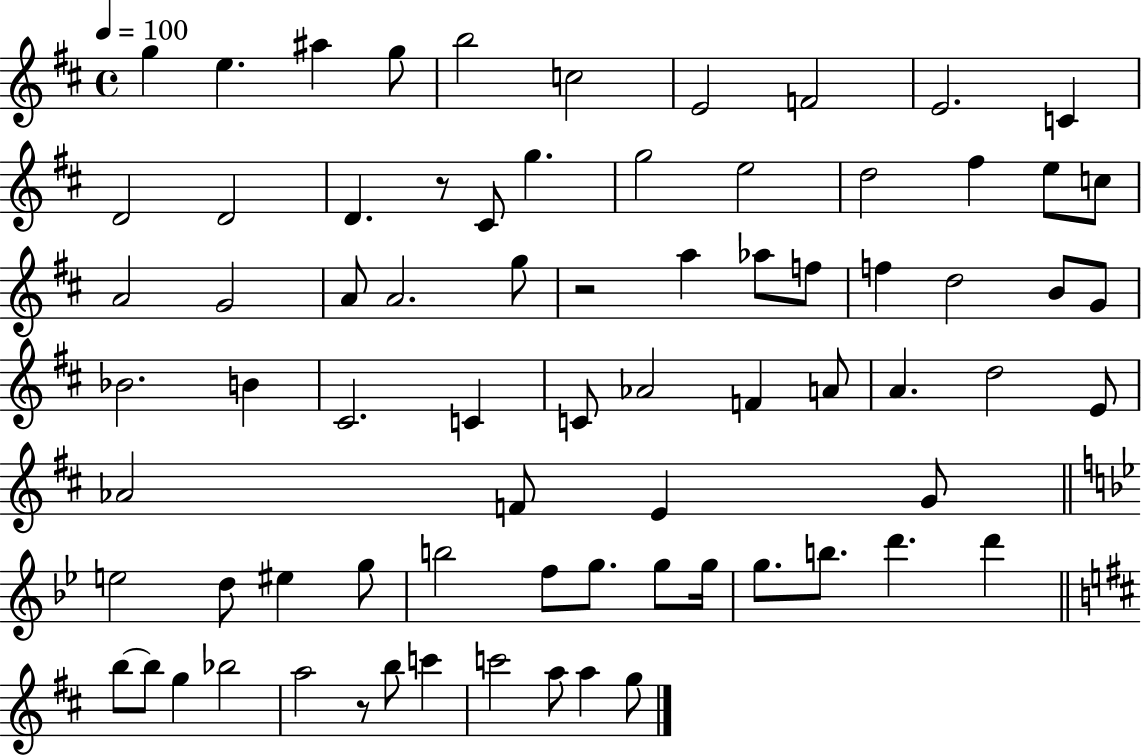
{
  \clef treble
  \time 4/4
  \defaultTimeSignature
  \key d \major
  \tempo 4 = 100
  g''4 e''4. ais''4 g''8 | b''2 c''2 | e'2 f'2 | e'2. c'4 | \break d'2 d'2 | d'4. r8 cis'8 g''4. | g''2 e''2 | d''2 fis''4 e''8 c''8 | \break a'2 g'2 | a'8 a'2. g''8 | r2 a''4 aes''8 f''8 | f''4 d''2 b'8 g'8 | \break bes'2. b'4 | cis'2. c'4 | c'8 aes'2 f'4 a'8 | a'4. d''2 e'8 | \break aes'2 f'8 e'4 g'8 | \bar "||" \break \key bes \major e''2 d''8 eis''4 g''8 | b''2 f''8 g''8. g''8 g''16 | g''8. b''8. d'''4. d'''4 | \bar "||" \break \key d \major b''8~ b''8 g''4 bes''2 | a''2 r8 b''8 c'''4 | c'''2 a''8 a''4 g''8 | \bar "|."
}